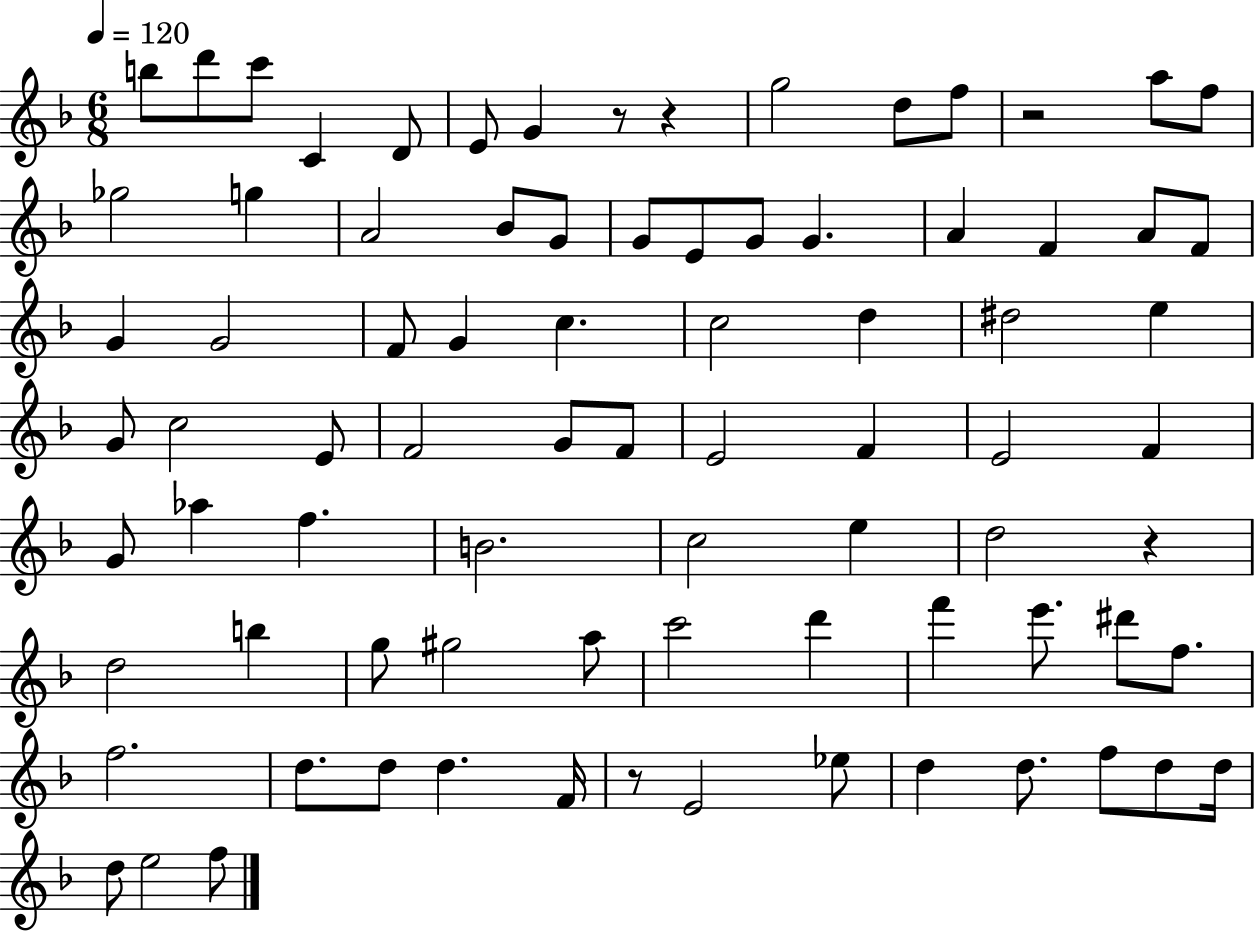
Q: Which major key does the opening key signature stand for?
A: F major